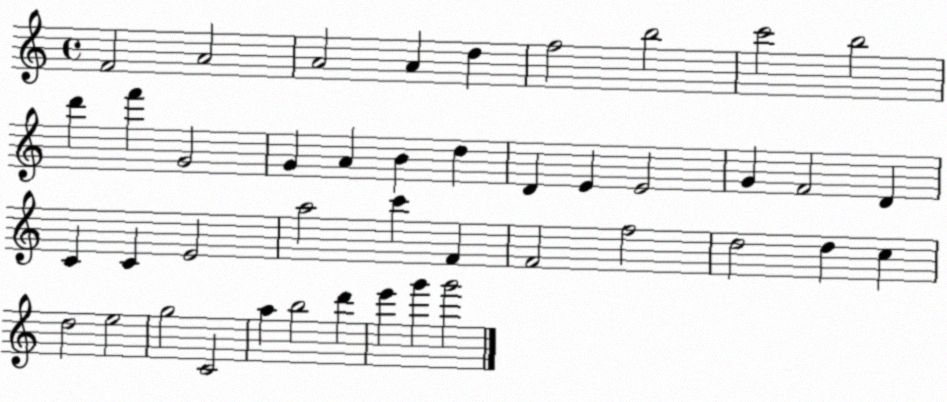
X:1
T:
M:C
L:1/8
K:C
F4 A4 | A4 A2 d2 | f4 b4 | c'4 b4 |
d'2 f'2 G4 | G2 A2 B2 d2 | D2 E2 E4 | G2 F4 D2 |
C2 C2 E4 | a4 c'2 F2 | F4 f4 | d4 d2 c2 |
d4 e4 | g4 C4 | a2 b4 d'2 | e'2 g'2 g'4 |]